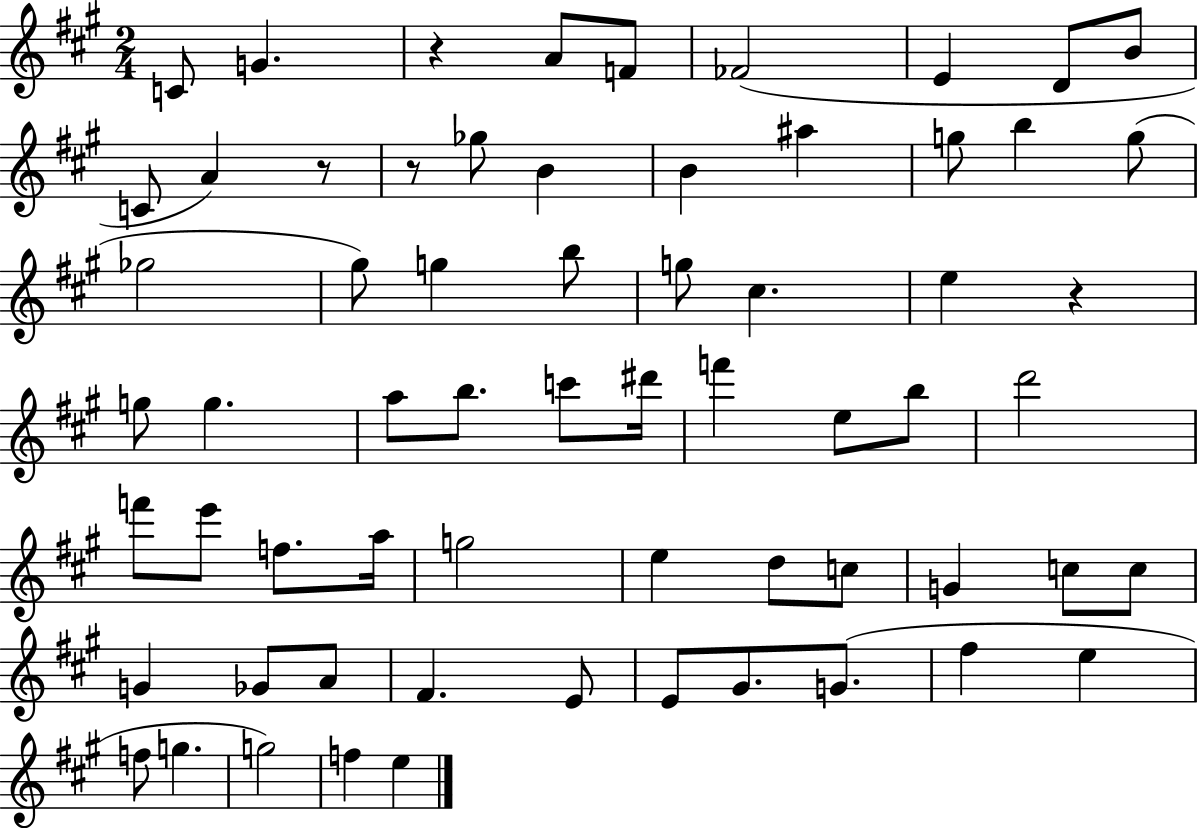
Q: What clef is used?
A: treble